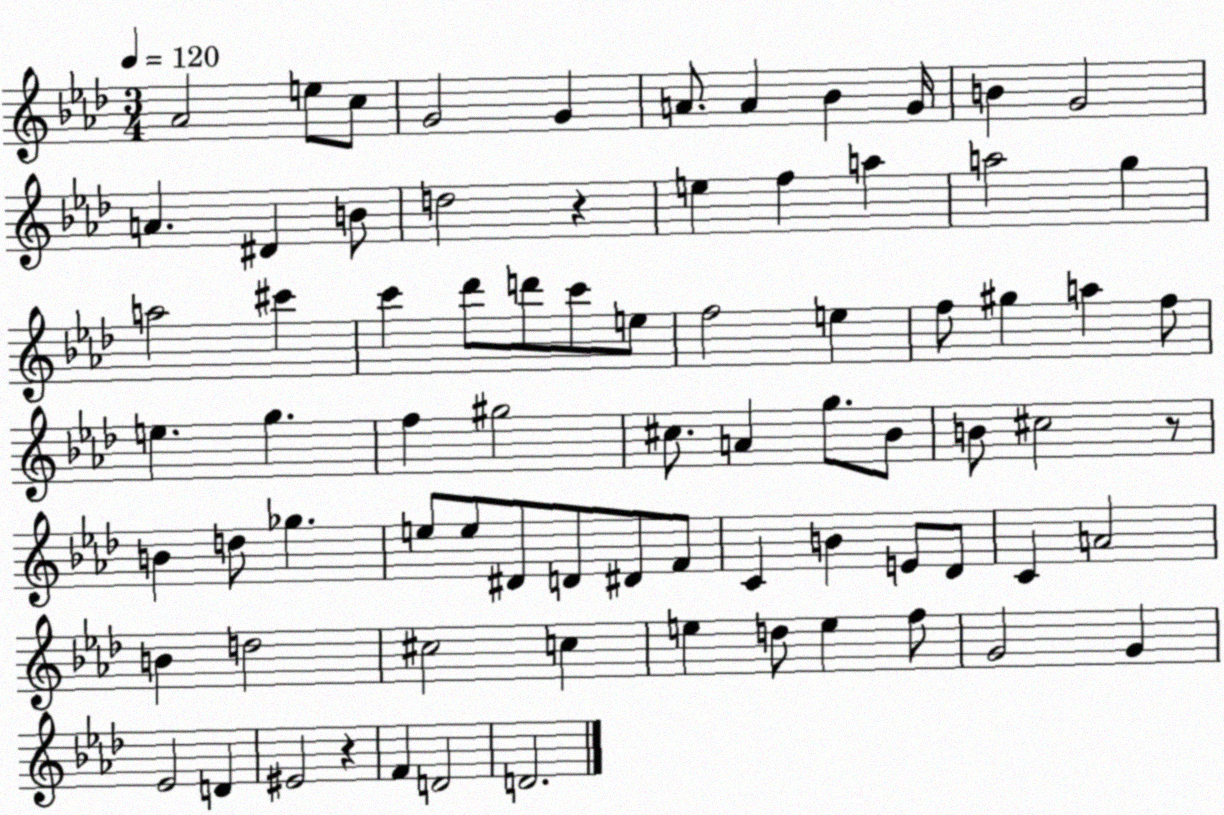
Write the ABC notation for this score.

X:1
T:
M:3/4
L:1/8
Q:1/4=120
K:Ab
A4 =e c | G4 G2 | =A3/2 =A2 B2 G/2 | =B2 G4 |
=A3 ^D2 =B | =d4 z2 | =e2 f2 =a2 | =a4 g2 |
=a4 ^c'2 | c'2 d' =d' c' =e | f4 =e2 | f ^g2 =a2 f |
=e3 g3 | f2 ^g4 | ^c3/2 =A2 g3/2 B | =B ^c4 z |
=B2 =d _g3 | =e =e ^D =D ^D F | C2 =B2 =E D | C2 =A4 |
=B2 =d4 | ^c4 =c2 | =e2 =d =e2 f | G4 G2 |
E4 =D2 | ^E4 z2 | F2 =D4 | =D6 |]